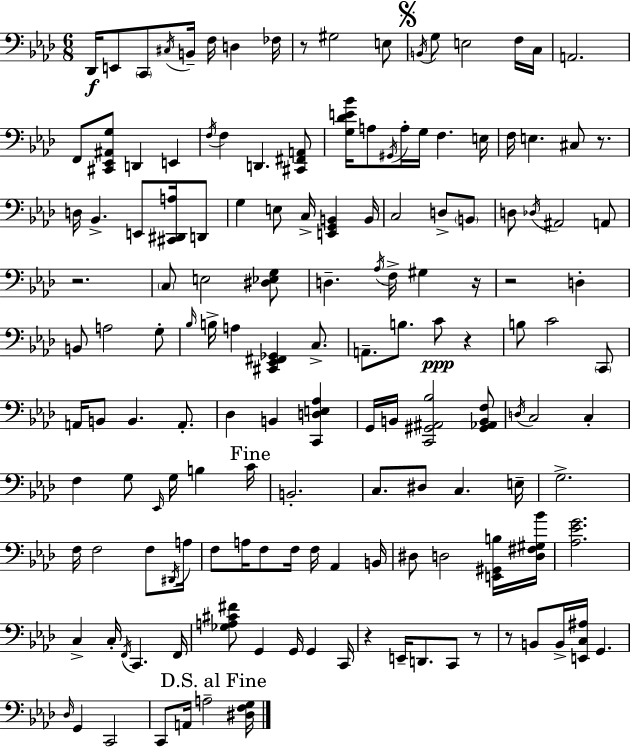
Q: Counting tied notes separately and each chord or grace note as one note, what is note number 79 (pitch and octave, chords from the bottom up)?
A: B2